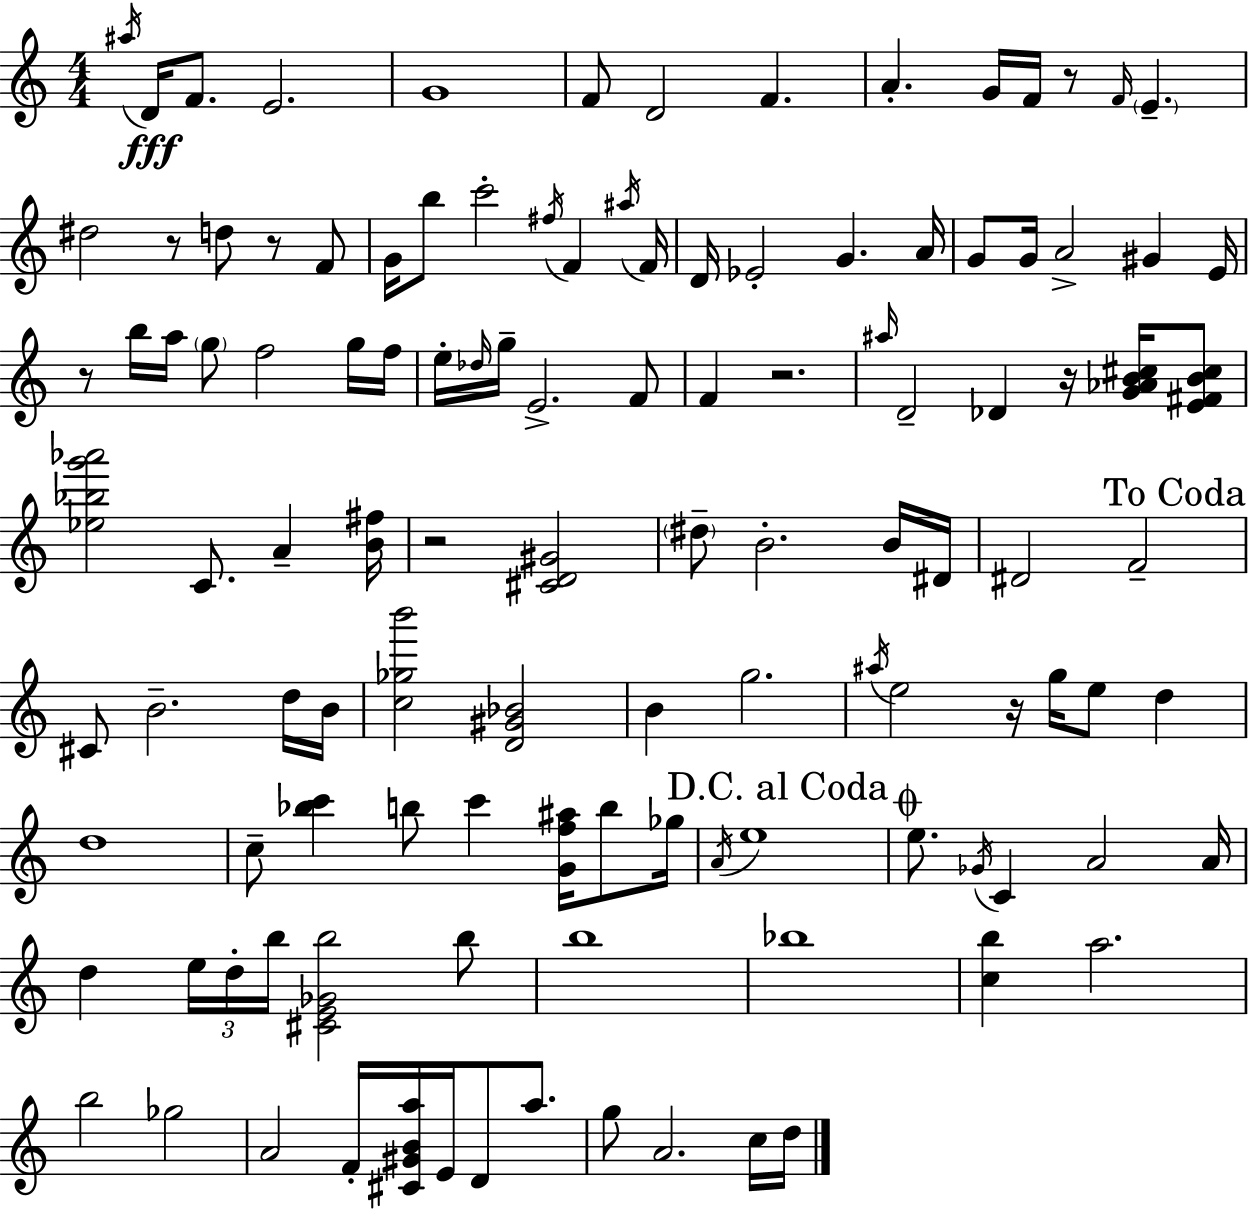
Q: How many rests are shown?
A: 8